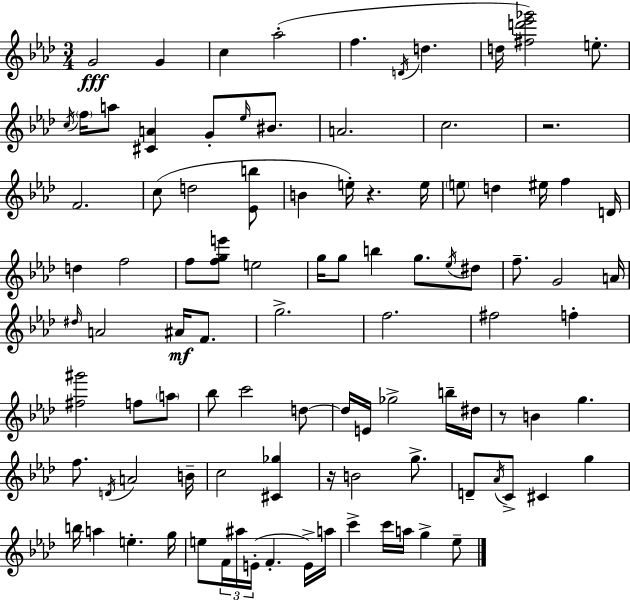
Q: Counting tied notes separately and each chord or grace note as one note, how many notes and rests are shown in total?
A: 99